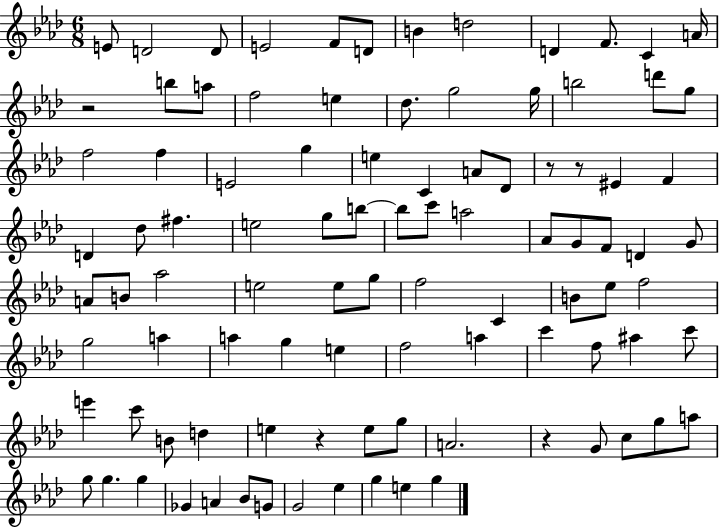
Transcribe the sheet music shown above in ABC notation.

X:1
T:
M:6/8
L:1/8
K:Ab
=E =D4 =D | =E4 F =D | =B2 =d4 | =D2 F3/2 C2 =A/2 |
z4 =b =a | f4 =e2 | d3/2 g4 g/2 | =b4 =d' g |
f4 f2 | =E4 g2 | =e2 C2 =A D | z z ^E2 F2 |
=D2 _d ^f3 | =e4 g =b- | =b c' =a4 | A G F =D2 G |
=A =B _a4 | =e4 =e g | f4 C2 | =B e f4 |
g4 =a2 | =a2 g2 =e2 | f4 =a2 | c'2 f ^a2 c' |
=e'2 c' =B =d2 | =e2 z2 =e g | =A6 | z2 G c g =a |
g g3 g2 | _G2 =A2 B =G | G4 e2 | g2 =e2 g2 |]